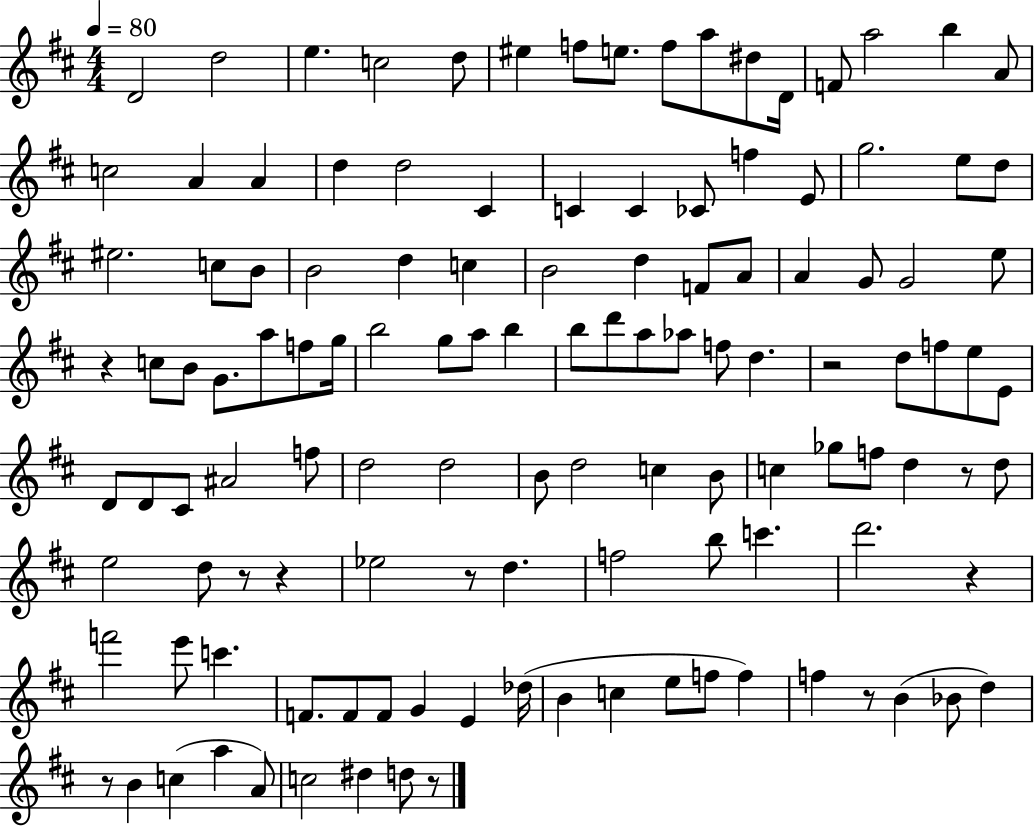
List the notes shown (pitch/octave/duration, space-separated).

D4/h D5/h E5/q. C5/h D5/e E#5/q F5/e E5/e. F5/e A5/e D#5/e D4/s F4/e A5/h B5/q A4/e C5/h A4/q A4/q D5/q D5/h C#4/q C4/q C4/q Cb4/e F5/q E4/e G5/h. E5/e D5/e E#5/h. C5/e B4/e B4/h D5/q C5/q B4/h D5/q F4/e A4/e A4/q G4/e G4/h E5/e R/q C5/e B4/e G4/e. A5/e F5/e G5/s B5/h G5/e A5/e B5/q B5/e D6/e A5/e Ab5/e F5/e D5/q. R/h D5/e F5/e E5/e E4/e D4/e D4/e C#4/e A#4/h F5/e D5/h D5/h B4/e D5/h C5/q B4/e C5/q Gb5/e F5/e D5/q R/e D5/e E5/h D5/e R/e R/q Eb5/h R/e D5/q. F5/h B5/e C6/q. D6/h. R/q F6/h E6/e C6/q. F4/e. F4/e F4/e G4/q E4/q Db5/s B4/q C5/q E5/e F5/e F5/q F5/q R/e B4/q Bb4/e D5/q R/e B4/q C5/q A5/q A4/e C5/h D#5/q D5/e R/e